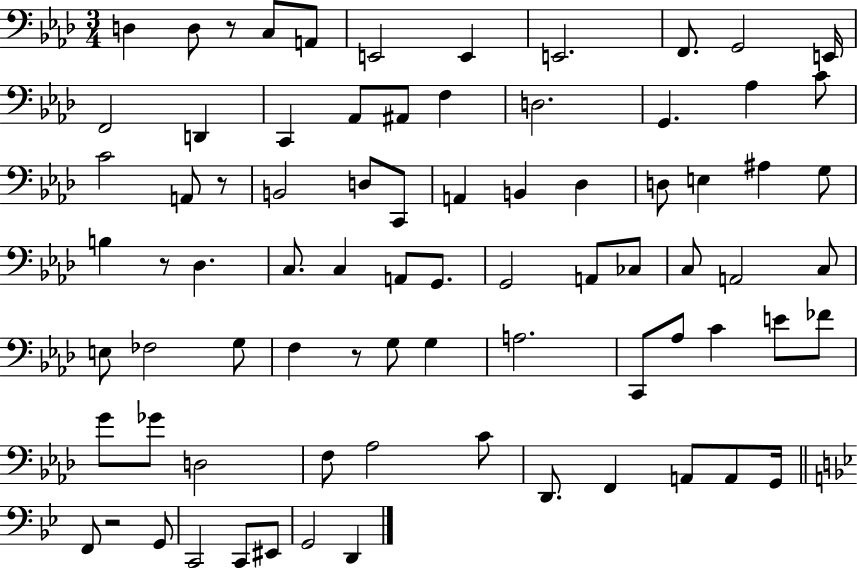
D3/q D3/e R/e C3/e A2/e E2/h E2/q E2/h. F2/e. G2/h E2/s F2/h D2/q C2/q Ab2/e A#2/e F3/q D3/h. G2/q. Ab3/q C4/e C4/h A2/e R/e B2/h D3/e C2/e A2/q B2/q Db3/q D3/e E3/q A#3/q G3/e B3/q R/e Db3/q. C3/e. C3/q A2/e G2/e. G2/h A2/e Cb3/e C3/e A2/h C3/e E3/e Fb3/h G3/e F3/q R/e G3/e G3/q A3/h. C2/e Ab3/e C4/q E4/e Fb4/e G4/e Gb4/e D3/h F3/e Ab3/h C4/e Db2/e. F2/q A2/e A2/e G2/s F2/e R/h G2/e C2/h C2/e E#2/e G2/h D2/q